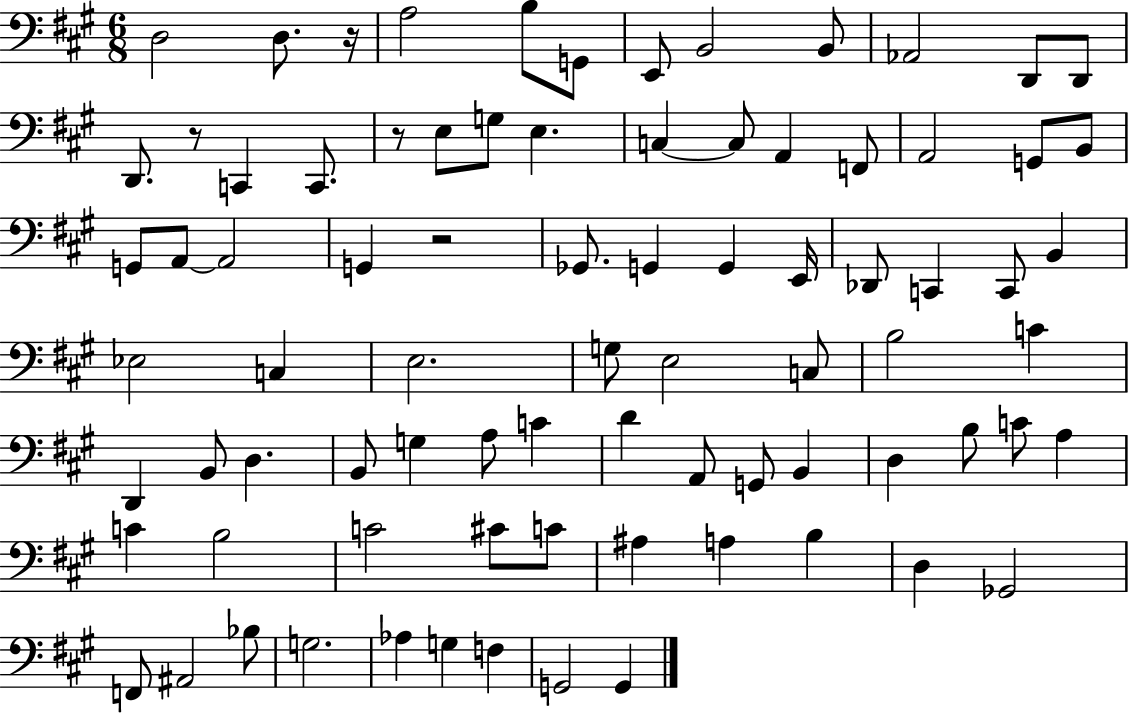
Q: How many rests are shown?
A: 4